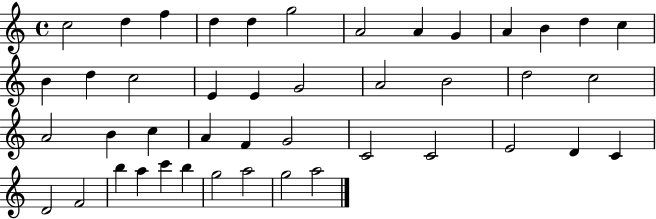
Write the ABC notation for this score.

X:1
T:
M:C
L:1/8
K:C
c4 d2 f2 | d2 d2 g4 | A4 A2 G2 | A2 B2 d2 c2 |
B2 d2 c4 | E2 E2 G4 | A4 B4 | d4 c4 |
A4 B2 c2 | A2 F2 G4 | C4 C4 | E4 D2 C2 |
D4 F4 | b2 a2 c'2 b2 | g4 a4 | g4 a4 |]